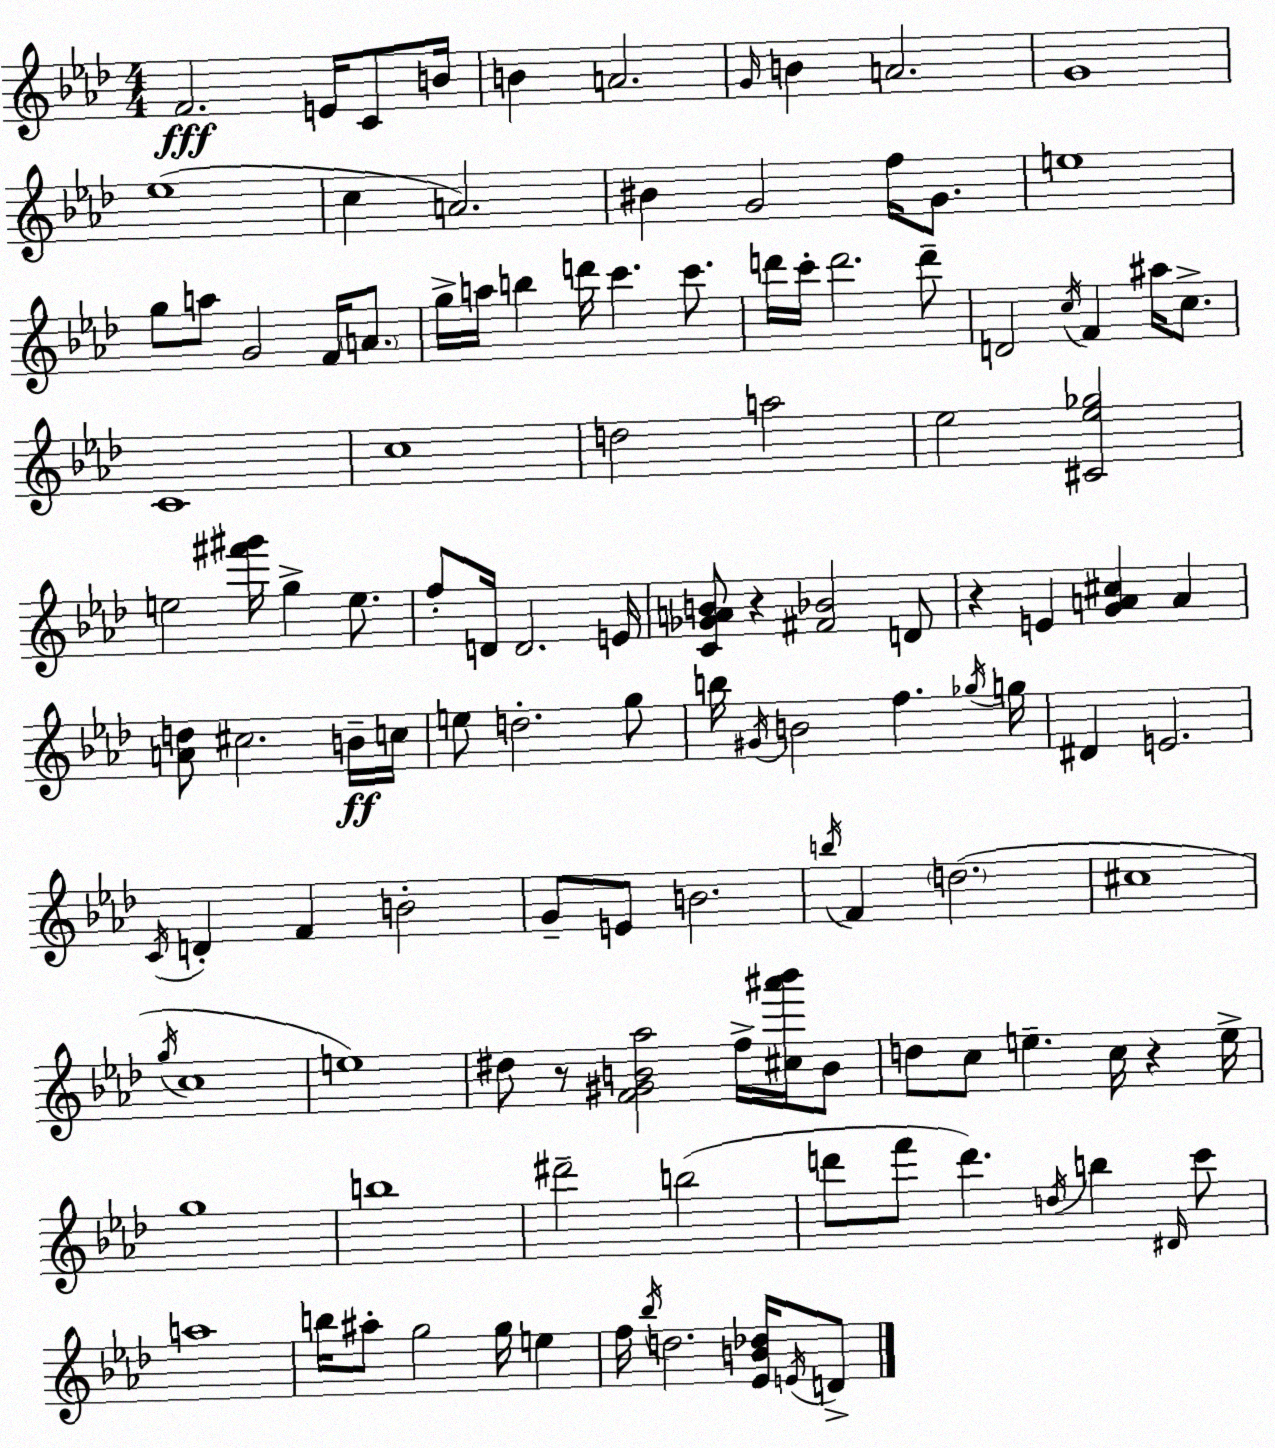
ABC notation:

X:1
T:
M:4/4
L:1/8
K:Ab
!fff!F6 =E/2 C =B/2 | =B2 =A6 | {G/2} =B2 =A6 | G8 |
(e8 | c2 =A6) | ^B2 G4 f/2 G3/2 | =e8 |
g =a G4 F/2 =A3/2 | !accent!g/2 =a/2 =b2 =d'/2 c'3 c'3/2 | =d'/2 .c'/2 =d'6 !tenuto!=d' | =D4 {/c/2} F2 ^a/2 !accent!c3/2 |
C8 | c8 | =d4 =a4 | e4 [^Ce_g]4 |
=e4 [^f'^g']/2 !accent!=g2 =e3/2 | .f =D/2 =D6 =E/2 | [C_G=A=B] z2 [^F_B]4 =D | z2 =E2 [G=A^c]2 =A2 |
[=A=d] ^c6 !ff!!tenuto!=B/2 =c/2 | =e .=d6 g | =b/2 {/^G/2} =B4 f3 {/_g/2} =g/2 | ^D2 =E6 |
{/C/2} .=D2 F2 .=B4 | !tenuto!G =E =B6 | {/=b/2} F2 (=d6 | ^c8 |
{/g/2} c8 | =e8) | ^d z [F^G=Ba]4 !accent!f/2 [^c^a'_b']/2 =B | =d c !tenuto!=e3 c/2 z2 !accent!=e/2 |
g8 | =b8 | !tenuto!^d'4 (=b4 | =d' f' =d'3) {/=d/2} =b2 {^D/2} c' |
=a8 | =b/2 .^a g4 g/2 =e2 | f/2 {/b/2} =d6 [E=B_d]/2 {/=E/2} !accent!=D |]